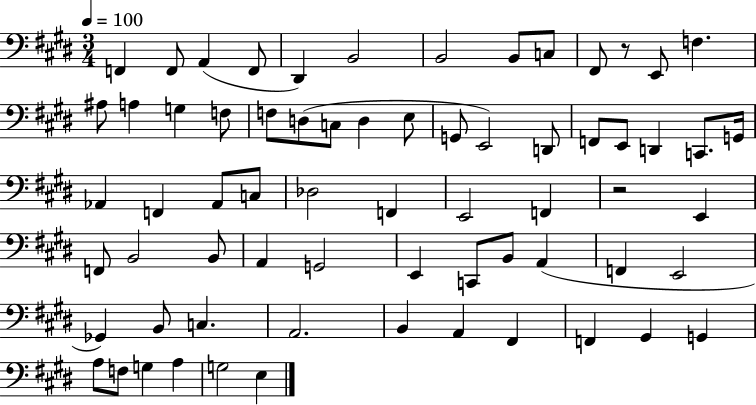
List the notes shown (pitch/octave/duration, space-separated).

F2/q F2/e A2/q F2/e D#2/q B2/h B2/h B2/e C3/e F#2/e R/e E2/e F3/q. A#3/e A3/q G3/q F3/e F3/e D3/e C3/e D3/q E3/e G2/e E2/h D2/e F2/e E2/e D2/q C2/e. G2/s Ab2/q F2/q Ab2/e C3/e Db3/h F2/q E2/h F2/q R/h E2/q F2/e B2/h B2/e A2/q G2/h E2/q C2/e B2/e A2/q F2/q E2/h Gb2/q B2/e C3/q. A2/h. B2/q A2/q F#2/q F2/q G#2/q G2/q A3/e F3/e G3/q A3/q G3/h E3/q